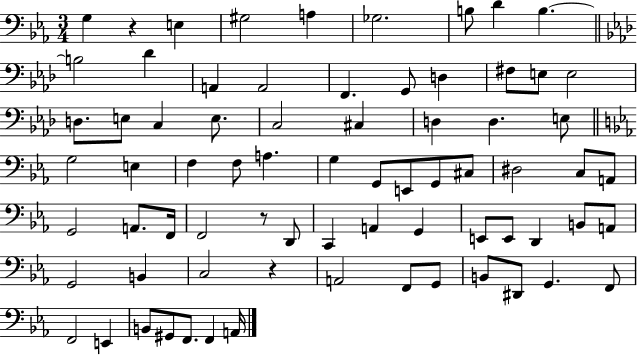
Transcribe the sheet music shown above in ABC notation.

X:1
T:
M:3/4
L:1/8
K:Eb clef=bass
G,2 z2 =E,2 | ^G,4 =A,2 | _G,6 | =B, D2 =B,3- ||
K:Fm clef=bass
=B,4 D2 | =A,,2 =A,,4 | F,,3 G,, =D,2 | ^F, =E, =E,4 |
=D,3/2 =E, C,2 =E,3/2 | C,4 ^C,2 | =D,2 =D,3 =E, ||
K:Eb clef=bass
G,4 =E,2 | F,2 F, =A,3 | G,2 G,, =E,, G,, ^C, | ^D,4 C, =A,, |
G,,4 =A,,3/2 F,,/2 | F,,4 z D,, | C,,2 =A,,2 G,,2 | =E,, =E,, D,,2 =B,, =A,, |
G,,4 =B,,2 | C,4 z2 | =A,,4 F,, G,, | =B,, ^D,, G,,3 F,, |
F,,4 =E,,2 | =B,, ^G,, F,,3/2 F,,2 =A,,/2 |]